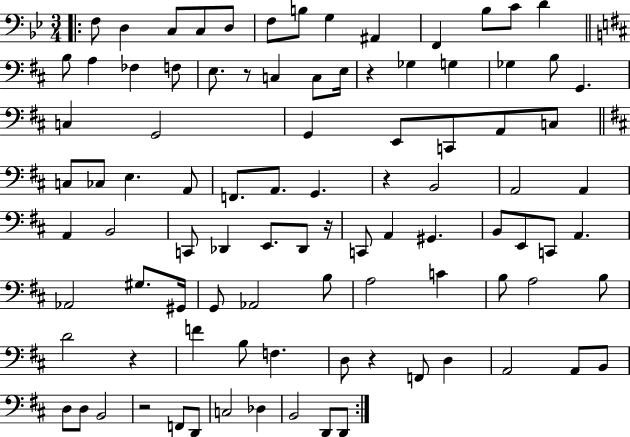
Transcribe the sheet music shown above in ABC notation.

X:1
T:
M:3/4
L:1/8
K:Bb clef=bass
|: F, D,2 C, C, D, | F, =B, G,2 ^A,,2 | F,,2 B, C D2 ||
K:D clef=bass
B, A,2 _F,2 =F, | E,3/2 z =C,2 =C, E,/2 | z2 _G,2 =G,2 | _G,2 B, =G,,3 |
=C,2 G,,4 | G,,2 E,, =C,, A,, =C, ||
K:D clef=bass
=C, _C, E,3 A,, | =F,,3/2 A,,3/2 G,,3 | z2 B,,4 | A,,4 A,,2 |
A,,2 B,,4 | =C,, _D,,2 E,,3/2 _D,, z/2 | =C,, A,,2 ^G,,3 | B,, E,, =C,, A,,3 |
_A,,4 ^G,3/2 ^G,,/2 | G,, _A,,4 B, | A,4 =C2 | B, A,4 B, |
D4 z2 | =F2 B, =F,3 | D, z2 =F,, D,2 | A,,4 A,, B,, |
D, D, B,,4 | z4 =F,, D,, | =C,4 _D,2 | B,,4 D,, D,, :|